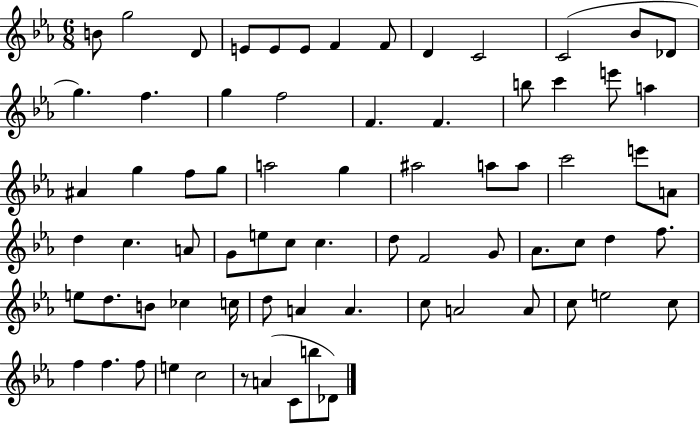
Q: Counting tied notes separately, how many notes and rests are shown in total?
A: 73